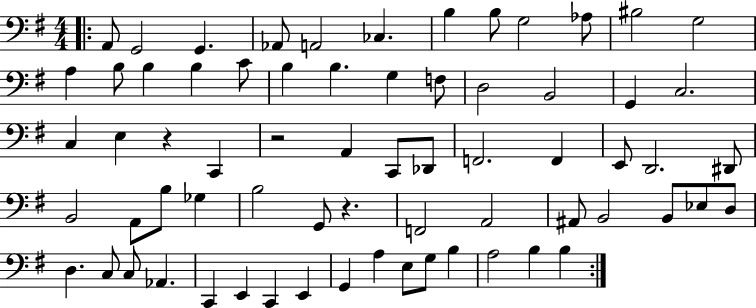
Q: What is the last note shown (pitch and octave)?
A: B3